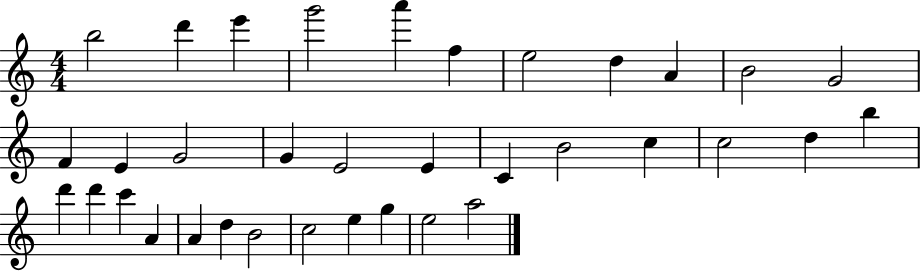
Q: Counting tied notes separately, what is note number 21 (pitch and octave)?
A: C5